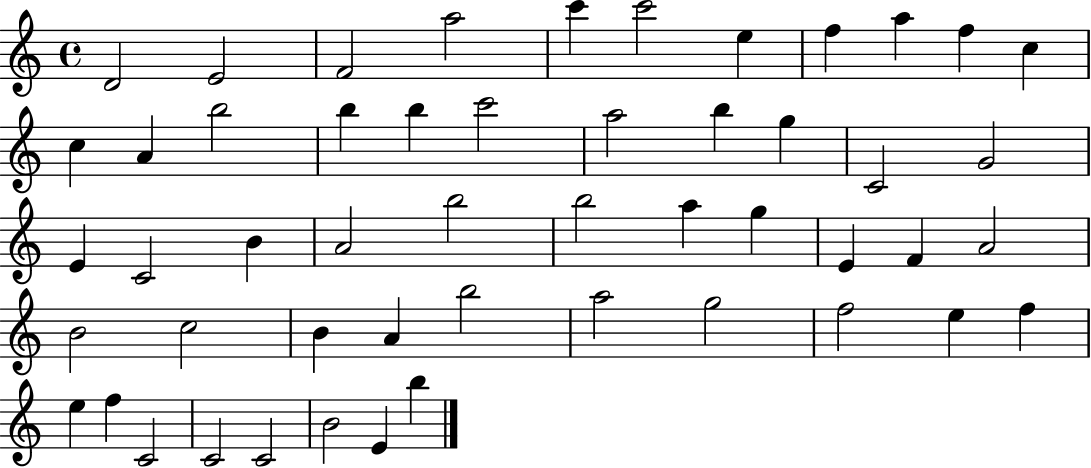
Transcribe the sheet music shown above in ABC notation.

X:1
T:
M:C
L:1/8
K:C
D4 E4 | F4 a4 | c'2 c'4 e2 | f2 a2 f2 c2 |
c2 A2 b4 | b2 b2 c'4 | a4 b2 g2 | C4 G4 |
E2 C4 B2 | A4 b4 | b4 a2 g2 | E2 F2 A4 |
B4 c4 | B2 A2 b4 | a4 g4 | f4 e2 f2 |
e2 f2 C4 | C4 C4 | B4 E2 b2 |]